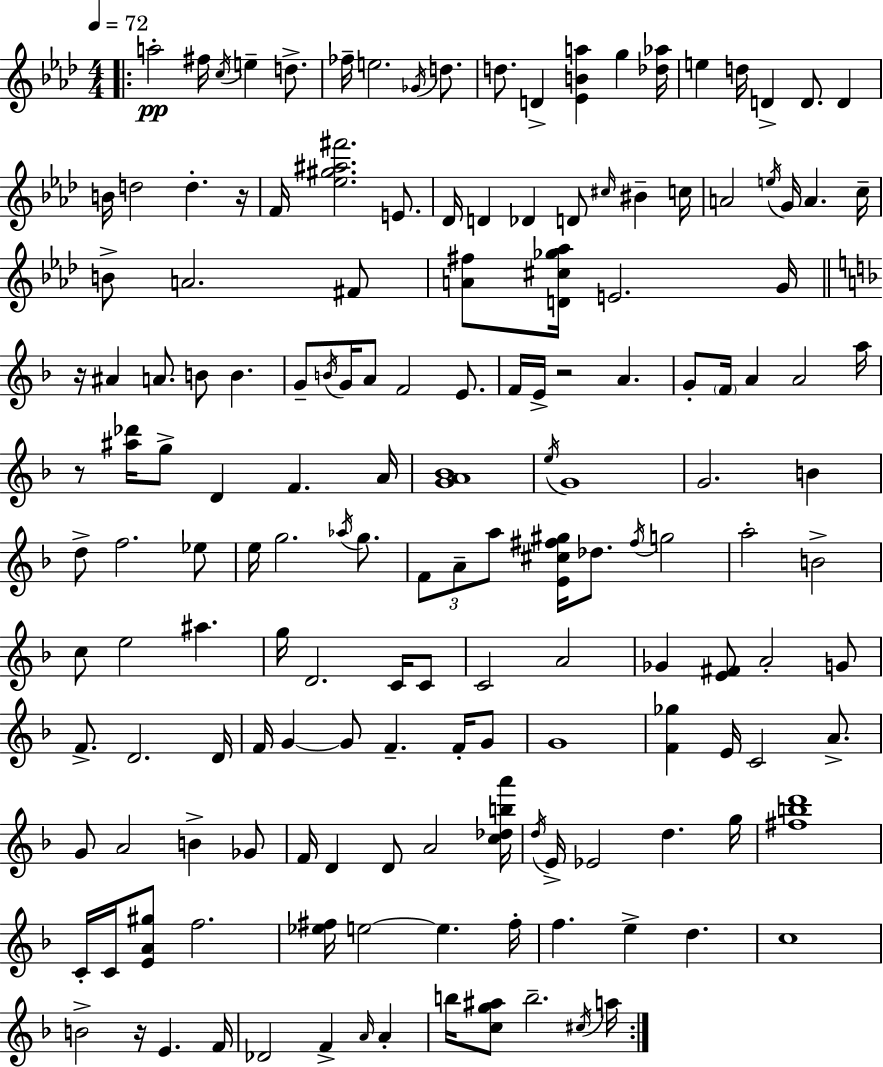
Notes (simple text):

A5/h F#5/s {C5/s} E5/q D5/e. Fb5/s E5/h. {Gb4/s} D5/e. D5/e. D4/q [Eb4,B4,A5]/q G5/q [Db5,Ab5]/s E5/q D5/s D4/q D4/e. D4/q B4/s D5/h D5/q. R/s F4/s [Eb5,G#5,A#5,F#6]/h. E4/e. Db4/s D4/q Db4/q D4/e {C#5/s} B#4/q C5/s A4/h {E5/s} G4/s A4/q. C5/s B4/e A4/h. F#4/e [A4,F#5]/e [D4,C#5,Gb5,Ab5]/s E4/h. G4/s R/s A#4/q A4/e. B4/e B4/q. G4/e {B4/s} G4/s A4/e F4/h E4/e. F4/s E4/s R/h A4/q. G4/e F4/s A4/q A4/h A5/s R/e [A#5,Db6]/s G5/e D4/q F4/q. A4/s [G4,A4,Bb4]/w {E5/s} G4/w G4/h. B4/q D5/e F5/h. Eb5/e E5/s G5/h. {Ab5/s} G5/e. 3(F4/e A4/e A5/e) [E4,C#5,F#5,G#5]/s Db5/e. {F#5/s} G5/h A5/h B4/h C5/e E5/h A#5/q. G5/s D4/h. C4/s C4/e C4/h A4/h Gb4/q [E4,F#4]/e A4/h G4/e F4/e. D4/h. D4/s F4/s G4/q G4/e F4/q. F4/s G4/e G4/w [F4,Gb5]/q E4/s C4/h A4/e. G4/e A4/h B4/q Gb4/e F4/s D4/q D4/e A4/h [C5,Db5,B5,A6]/s {D5/s} E4/s Eb4/h D5/q. G5/s [F#5,B5,D6]/w C4/s C4/s [E4,A4,G#5]/e F5/h. [Eb5,F#5]/s E5/h E5/q. F#5/s F5/q. E5/q D5/q. C5/w B4/h R/s E4/q. F4/s Db4/h F4/q {A4/s} A4/q B5/s [C5,G5,A#5]/e B5/h. {C#5/s} A5/s